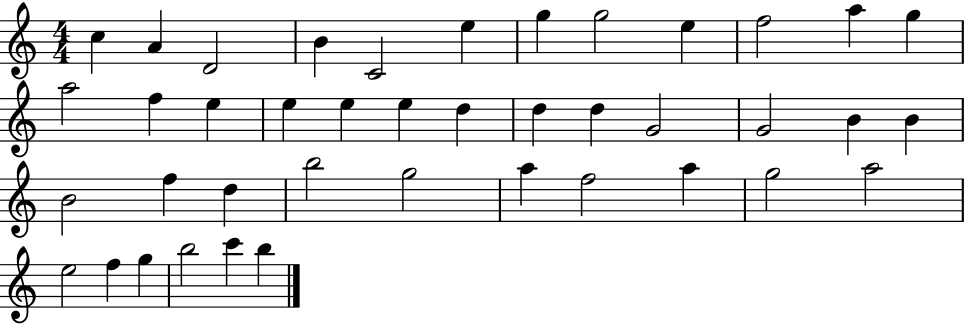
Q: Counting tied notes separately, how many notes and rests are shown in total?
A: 41